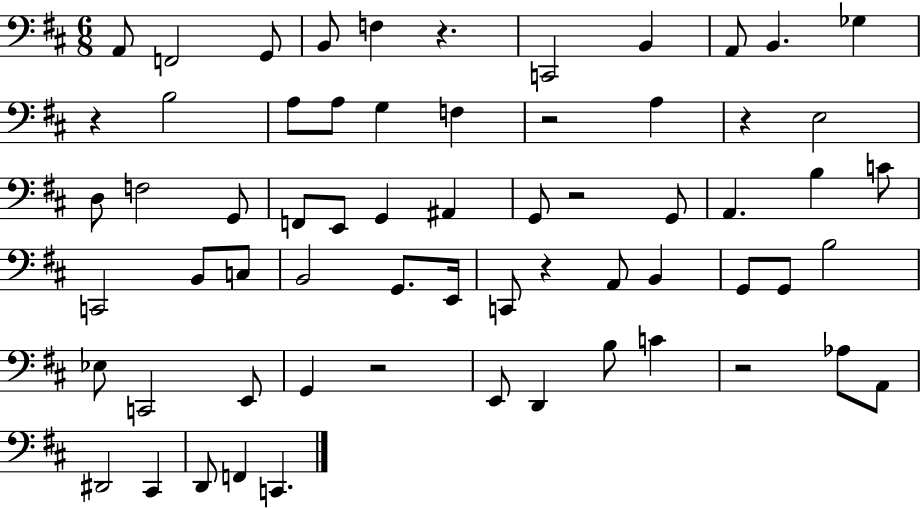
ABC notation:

X:1
T:
M:6/8
L:1/8
K:D clef=bass
A,, =F,,4 G,, | B,, =F,2 z3 | =C,,4 B,,2 | A,, B,,3 _G,2 |
z2 B,4 | A, A, G,2 =F,2 | z4 A,2 | z2 E,4 |
D, =F,4 G,, | =F,, E,, G,,2 ^A,,2 | G,, z4 G,, | A,,3 B,2 =C |
=C,,4 B,, =C, | B,,4 G,,3/2 E,,/2 | =C,, z2 A,, B,,2 | G,, G,, B,4 |
_E, =C,,4 =E,, | G,,2 z4 | E,, D,,2 B, =C2 | z4 _A, =A,, |
^D,,4 C,,2 | D,, =F,,2 =C,,3 |]